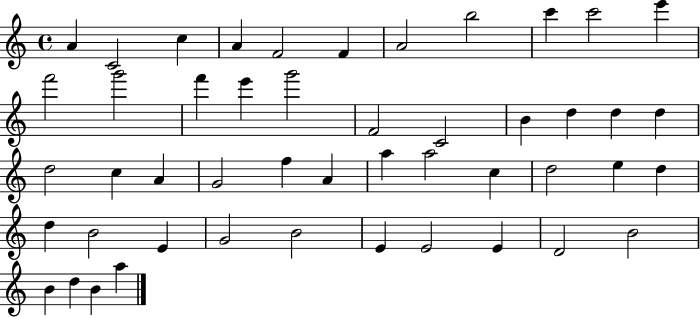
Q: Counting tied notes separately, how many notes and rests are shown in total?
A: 48